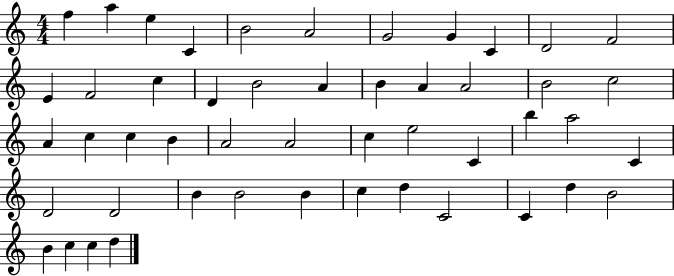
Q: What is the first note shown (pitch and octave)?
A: F5